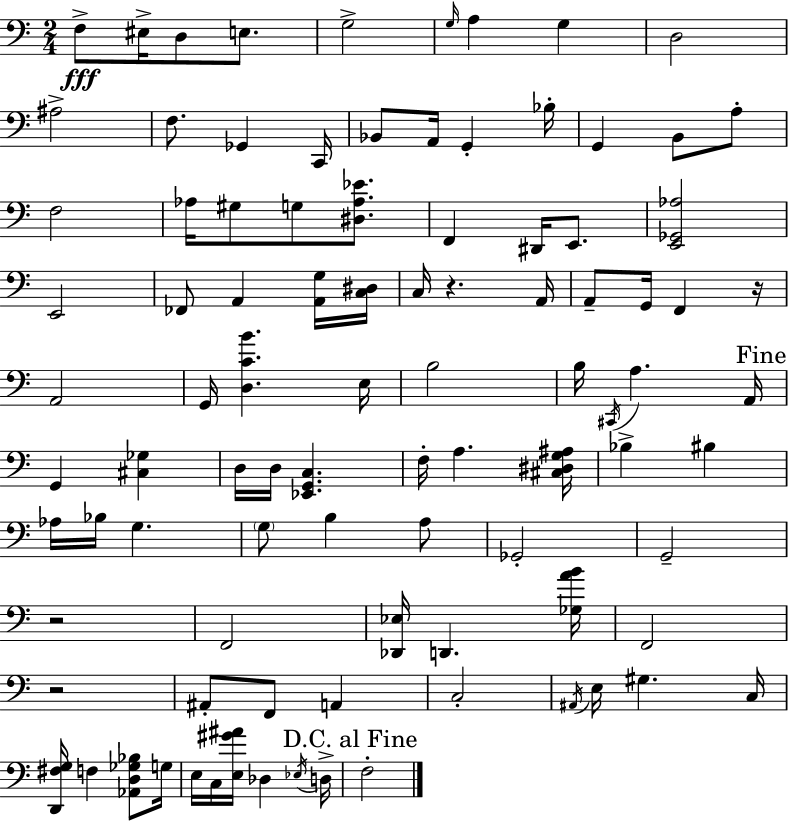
{
  \clef bass
  \numericTimeSignature
  \time 2/4
  \key a \minor
  f8->\fff eis16-> d8 e8. | g2-> | \grace { g16 } a4 g4 | d2 | \break ais2-> | f8. ges,4 c,16 | bes,8 a,16 g,4-. bes16-. | g,4 b,8 a8-. | \break f2 | aes16 gis8 g8 <dis aes ees'>8. | f,4 dis,16 e,8. | <e, ges, aes>2 | \break e,2 | fes,8 a,4 <a, g>16 <c dis>16 | c16 r4. a,16 | a,8-- g,16 f,4 r16 | \break a,2 | g,16 <d c' b'>4. e16 | b2 | b16 \acciaccatura { cis,16 } a4. a,16 | \break \once \override Score.RehearsalMark.break-visibility = #begin-of-line-invisible \once \override Score.RehearsalMark.self-alignment-X = #RIGHT \mark "Fine" g,4 <cis ges>4 | d16 d16 <ees, g, c>4. | f16-. a4. <cis dis g ais>16 | bes4-> bis4 | \break aes16 bes16 g4. | \parenthesize g8 b4 a8 | ges,2-. | g,2-- | \break r2 | f,2 | <des, ees>16 d,4. <ges a' b'>16 | f,2 | \break r2 | ais,8-. f,8 a,4 | c2-. | \acciaccatura { ais,16 } e16 gis4. c16 | \break <d, fis g>16 f4 <aes, d ges bes>8 g16 | e16 c16 <e gis' ais'>16 des4 \acciaccatura { ees16 } d16-> | f2-. | \once \override Score.RehearsalMark.break-visibility = #begin-of-line-invisible \once \override Score.RehearsalMark.self-alignment-X = #RIGHT \mark "D.C. al Fine" \bar "|."
}